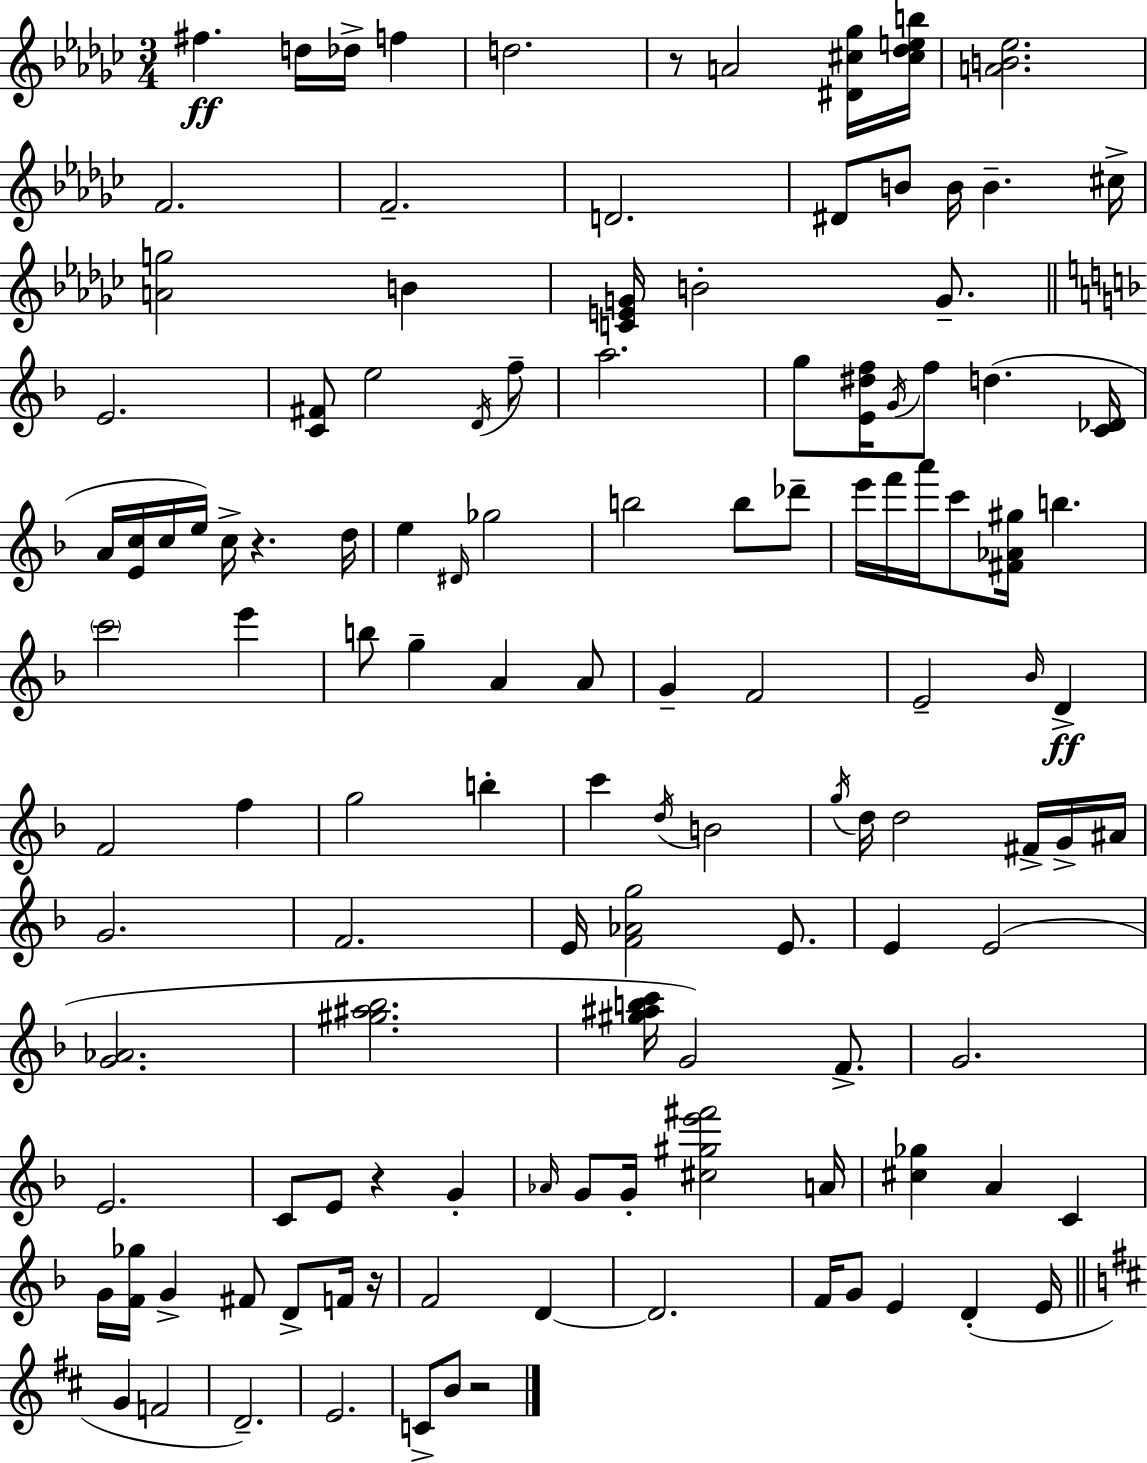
F#5/q. D5/s Db5/s F5/q D5/h. R/e A4/h [D#4,C#5,Gb5]/s [C#5,Db5,E5,B5]/s [A4,B4,Eb5]/h. F4/h. F4/h. D4/h. D#4/e B4/e B4/s B4/q. C#5/s [A4,G5]/h B4/q [C4,E4,G4]/s B4/h G4/e. E4/h. [C4,F#4]/e E5/h {D4/s} F5/e A5/h. G5/e [E4,D#5,F5]/s {G4/s} F5/e D5/q. [C4,Db4]/s A4/s [E4,C5]/s C5/s E5/s C5/s R/q. D5/s E5/q {D#4/s} Gb5/h B5/h B5/e Db6/e E6/s F6/s A6/s C6/e [F#4,Ab4,G#5]/s B5/q. C6/h E6/q B5/e G5/q A4/q A4/e G4/q F4/h E4/h {Bb4/s} D4/q F4/h F5/q G5/h B5/q C6/q {D5/s} B4/h {G5/s} D5/s D5/h F#4/s G4/s A#4/s G4/h. F4/h. E4/s [F4,Ab4,G5]/h E4/e. E4/q E4/h [G4,Ab4]/h. [G#5,A#5,Bb5]/h. [G#5,A#5,B5,C6]/s G4/h F4/e. G4/h. E4/h. C4/e E4/e R/q G4/q {Ab4/s} G4/e G4/s [C#5,G#5,E6,F#6]/h A4/s [C#5,Gb5]/q A4/q C4/q G4/s [F4,Gb5]/s G4/q F#4/e D4/e F4/s R/s F4/h D4/q D4/h. F4/s G4/e E4/q D4/q E4/s G4/q F4/h D4/h. E4/h. C4/e B4/e R/h